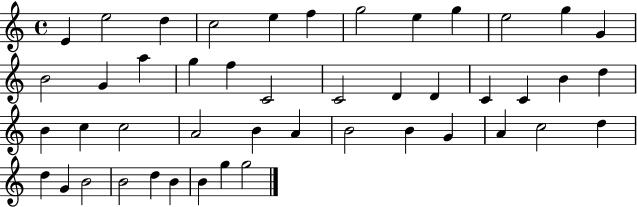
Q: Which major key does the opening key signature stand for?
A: C major